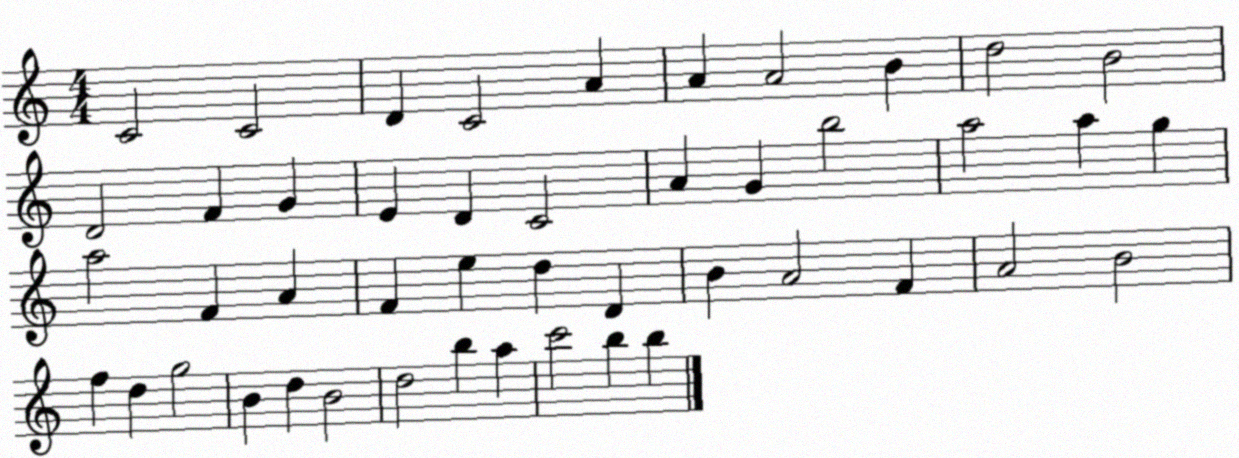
X:1
T:
M:4/4
L:1/8
K:C
C4 C4 | D2 C4 A2 | A2 A4 B2 | d4 B4 |
D4 F2 G2 | E2 D2 C4 | A2 G2 b4 | a4 a2 g2 |
a4 F2 A2 | F2 e2 d2 D2 | B2 A4 F2 | A4 B4 |
f2 d2 g4 | B2 d2 B4 | d4 b2 a2 | c'4 b2 b2 |]